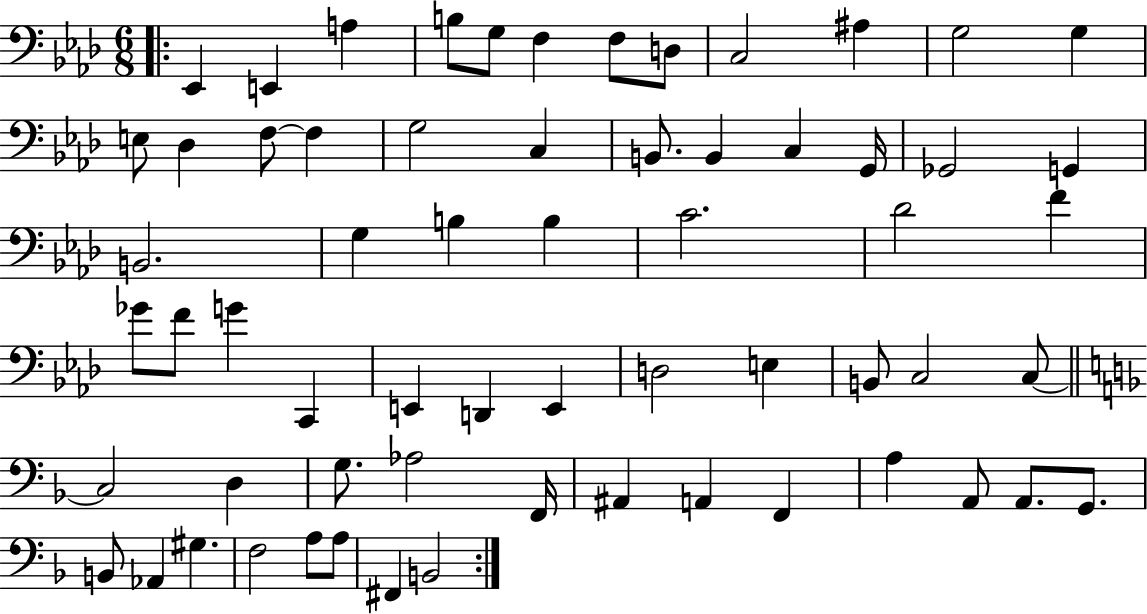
Eb2/q E2/q A3/q B3/e G3/e F3/q F3/e D3/e C3/h A#3/q G3/h G3/q E3/e Db3/q F3/e F3/q G3/h C3/q B2/e. B2/q C3/q G2/s Gb2/h G2/q B2/h. G3/q B3/q B3/q C4/h. Db4/h F4/q Gb4/e F4/e G4/q C2/q E2/q D2/q E2/q D3/h E3/q B2/e C3/h C3/e C3/h D3/q G3/e. Ab3/h F2/s A#2/q A2/q F2/q A3/q A2/e A2/e. G2/e. B2/e Ab2/q G#3/q. F3/h A3/e A3/e F#2/q B2/h